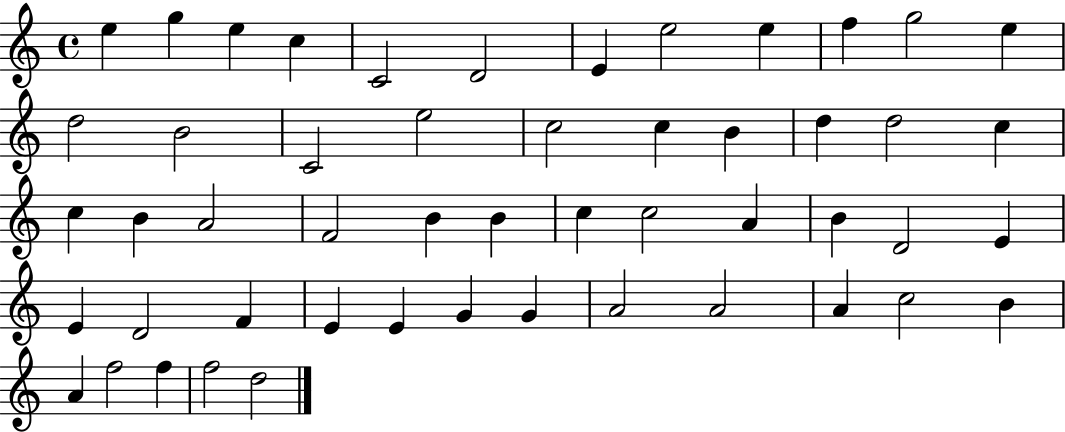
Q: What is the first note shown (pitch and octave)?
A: E5